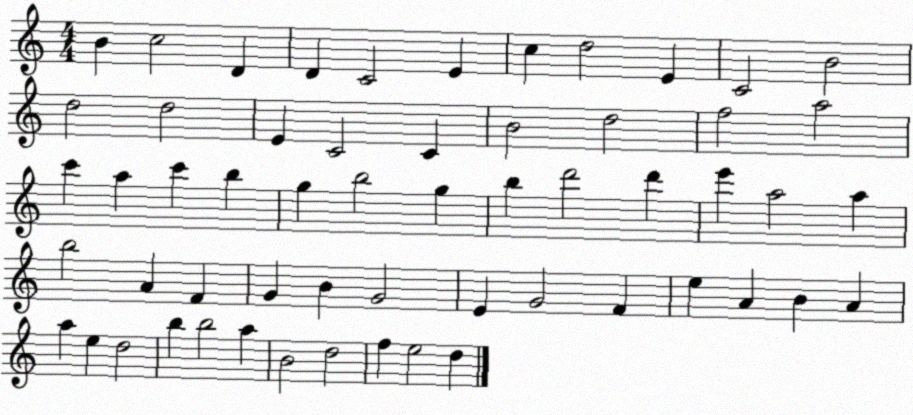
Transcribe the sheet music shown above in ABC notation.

X:1
T:
M:4/4
L:1/8
K:C
B2 c4 D2 | D2 C4 E2 | c2 d4 E2 | C4 B4 |
d4 d4 | E2 C4 C2 | B4 d4 | f4 a4 |
c'2 a2 c'2 b2 | g2 b4 g2 | b2 d'4 d'2 | e'2 a4 a2 |
b4 A2 F2 | G2 B2 G4 | E2 G4 F2 | e2 A2 B2 A2 |
a2 e2 d4 | b2 b4 a2 | B4 d4 | f2 e4 d2 |]